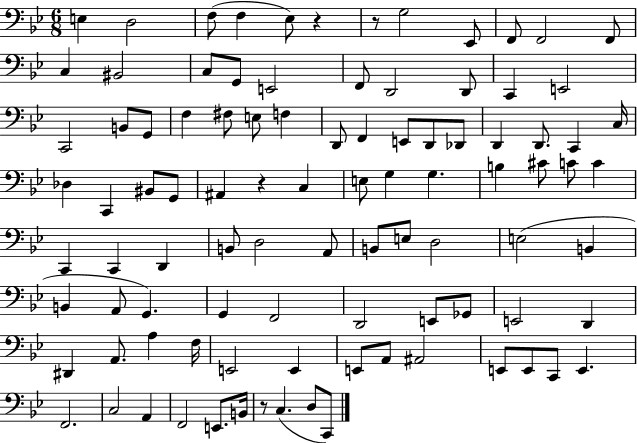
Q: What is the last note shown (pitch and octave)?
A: C2